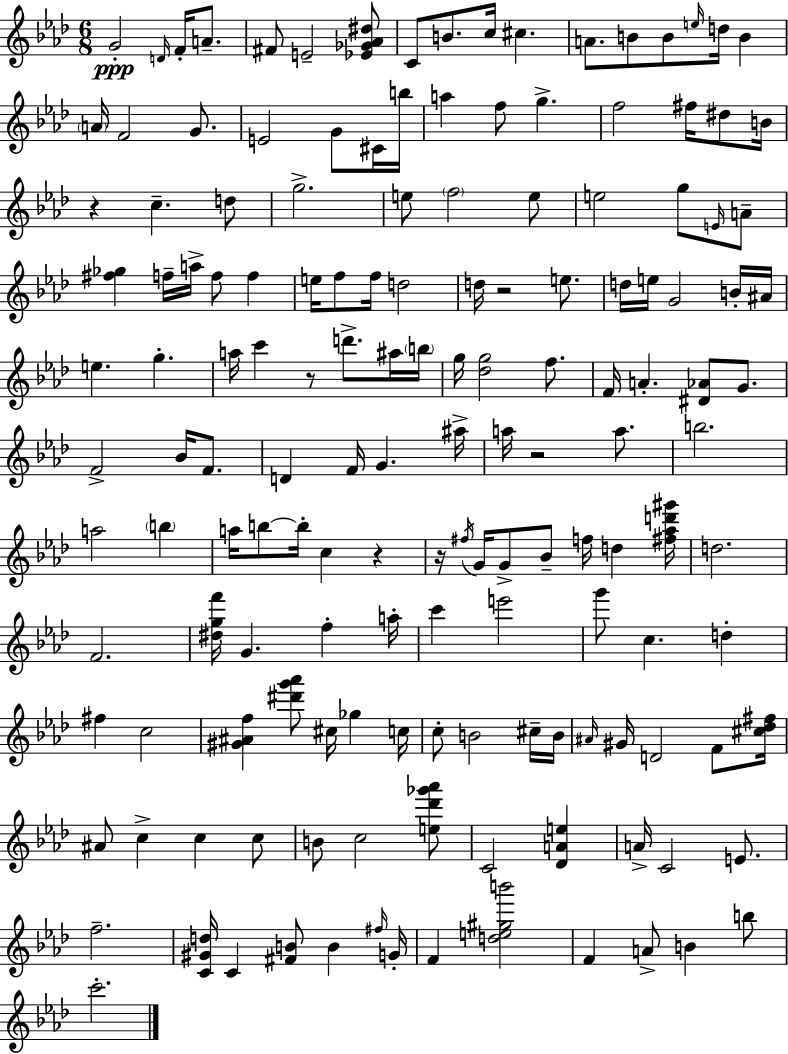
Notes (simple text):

G4/h {D4/s} F4/s A4/e. F#4/e E4/h [Eb4,Gb4,Ab4,D#5]/e C4/e B4/e. C5/s C#5/q. A4/e. B4/e B4/e {E5/s} D5/s B4/q A4/s F4/h G4/e. E4/h G4/e C#4/s B5/s A5/q F5/e G5/q. F5/h F#5/s D#5/e B4/s R/q C5/q. D5/e G5/h. E5/e F5/h E5/e E5/h G5/e {E4/s} A4/e [F#5,Gb5]/q F5/s A5/s F5/e F5/q E5/s F5/e F5/s D5/h D5/s R/h E5/e. D5/s E5/s G4/h B4/s A#4/s E5/q. G5/q. A5/s C6/q R/e D6/e. A#5/s B5/s G5/s [Db5,G5]/h F5/e. F4/s A4/q. [D#4,Ab4]/e G4/e. F4/h Bb4/s F4/e. D4/q F4/s G4/q. A#5/s A5/s R/h A5/e. B5/h. A5/h B5/q A5/s B5/e B5/s C5/q R/q R/s {F#5/s} G4/s G4/e Bb4/e F5/s D5/q [F#5,Ab5,D6,G#6]/s D5/h. F4/h. [D#5,G5,F6]/s G4/q. F5/q A5/s C6/q E6/h G6/e C5/q. D5/q F#5/q C5/h [G#4,A#4,F5]/q [D#6,G6,Ab6]/e C#5/s Gb5/q C5/s C5/e B4/h C#5/s B4/s {A#4/s} G#4/s D4/h F4/e [C#5,Db5,F#5]/s A#4/e C5/q C5/q C5/e B4/e C5/h [E5,Db6,Gb6,Ab6]/e C4/h [Db4,A4,E5]/q A4/s C4/h E4/e. F5/h. [C4,G#4,D5]/s C4/q [F#4,B4]/e B4/q {F#5/s} G4/s F4/q [D5,E5,G#5,B6]/h F4/q A4/e B4/q B5/e C6/h.